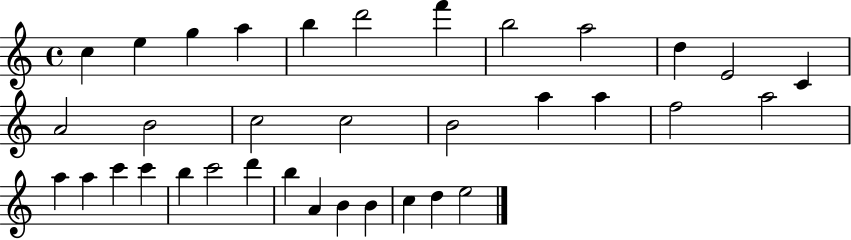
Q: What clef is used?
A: treble